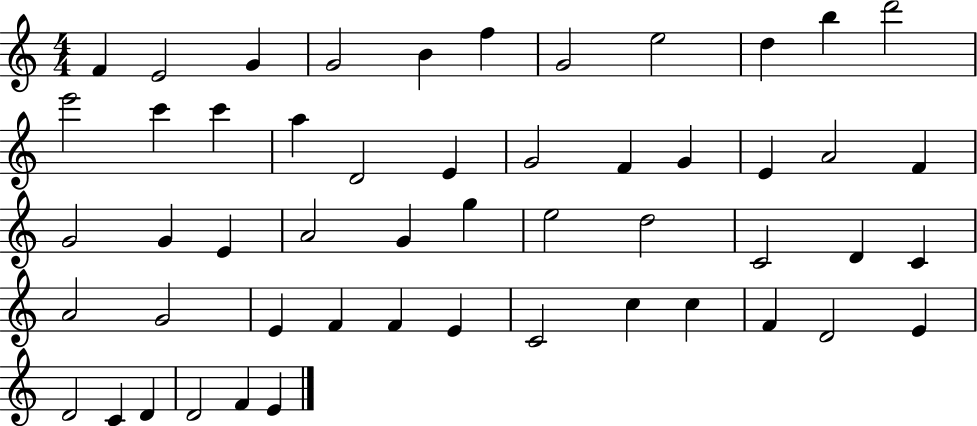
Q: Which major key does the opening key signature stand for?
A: C major